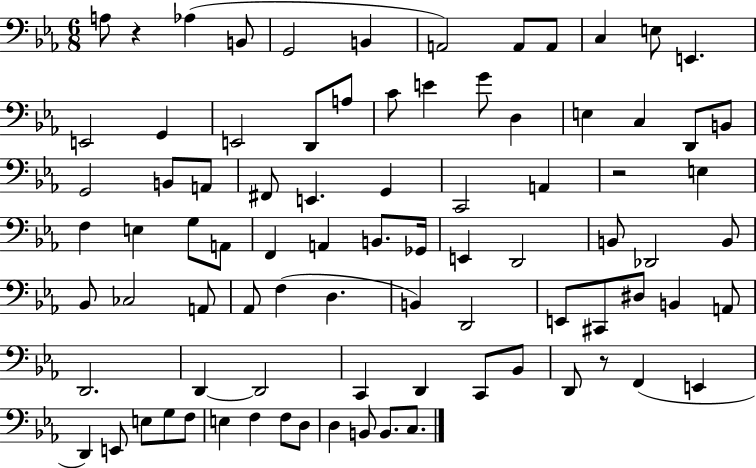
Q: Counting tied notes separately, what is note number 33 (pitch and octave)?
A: E3